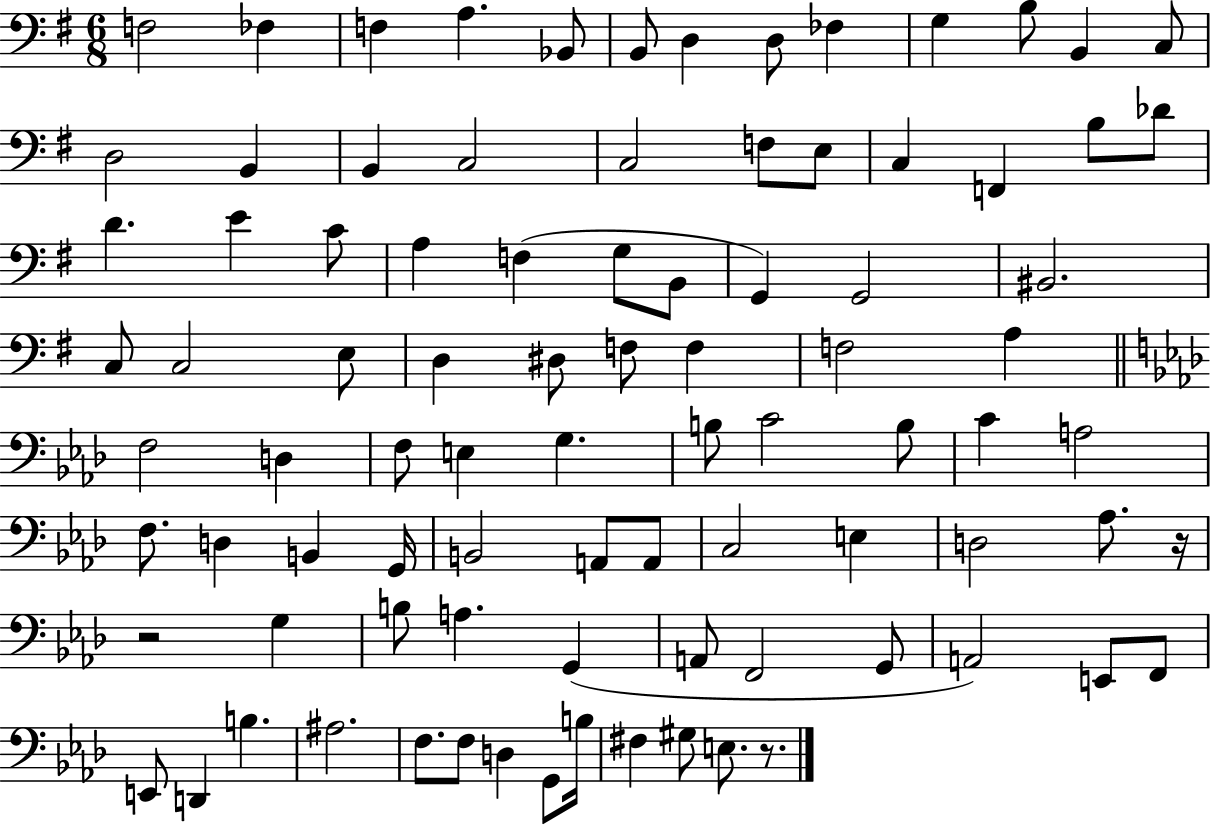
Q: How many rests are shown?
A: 3